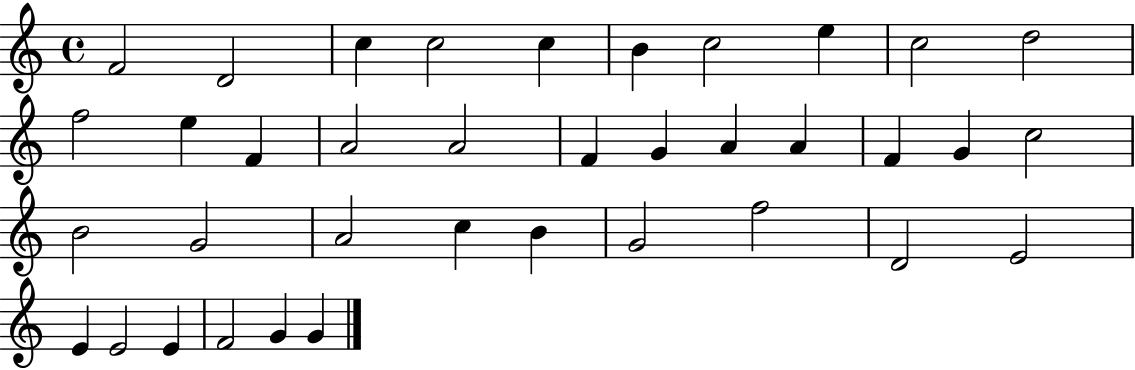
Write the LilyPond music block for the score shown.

{
  \clef treble
  \time 4/4
  \defaultTimeSignature
  \key c \major
  f'2 d'2 | c''4 c''2 c''4 | b'4 c''2 e''4 | c''2 d''2 | \break f''2 e''4 f'4 | a'2 a'2 | f'4 g'4 a'4 a'4 | f'4 g'4 c''2 | \break b'2 g'2 | a'2 c''4 b'4 | g'2 f''2 | d'2 e'2 | \break e'4 e'2 e'4 | f'2 g'4 g'4 | \bar "|."
}